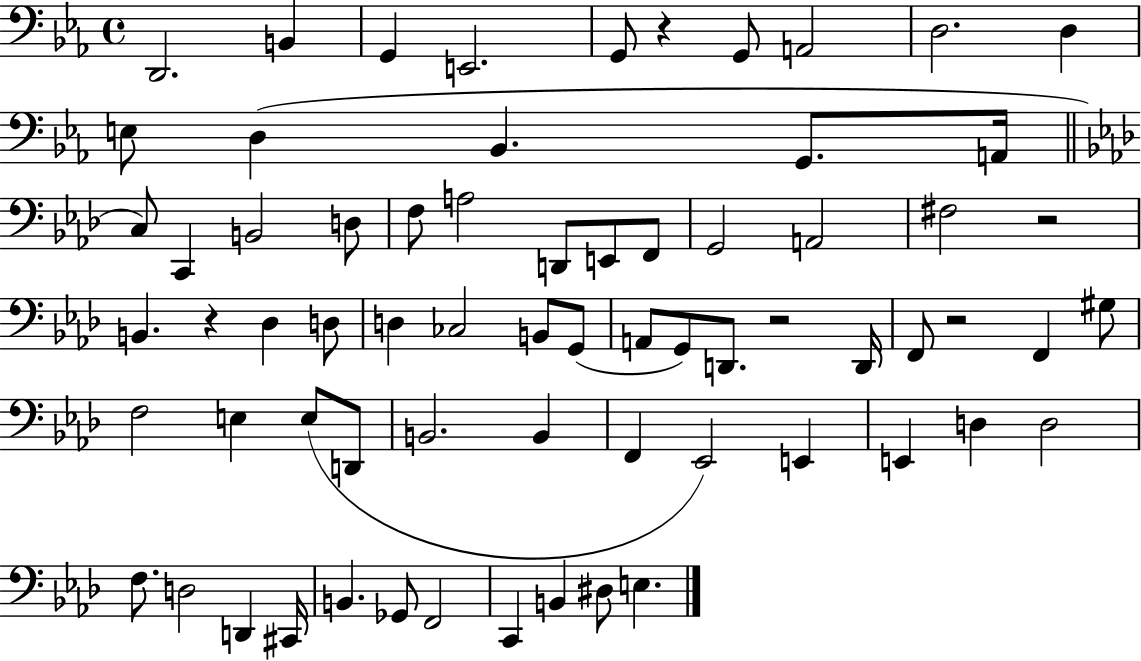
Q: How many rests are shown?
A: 5